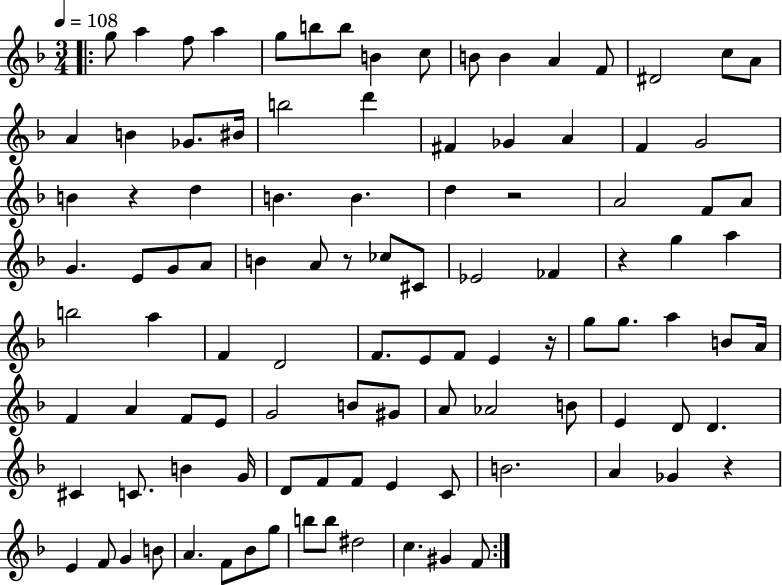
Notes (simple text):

G5/e A5/q F5/e A5/q G5/e B5/e B5/e B4/q C5/e B4/e B4/q A4/q F4/e D#4/h C5/e A4/e A4/q B4/q Gb4/e. B#4/s B5/h D6/q F#4/q Gb4/q A4/q F4/q G4/h B4/q R/q D5/q B4/q. B4/q. D5/q R/h A4/h F4/e A4/e G4/q. E4/e G4/e A4/e B4/q A4/e R/e Cb5/e C#4/e Eb4/h Fb4/q R/q G5/q A5/q B5/h A5/q F4/q D4/h F4/e. E4/e F4/e E4/q R/s G5/e G5/e. A5/q B4/e A4/s F4/q A4/q F4/e E4/e G4/h B4/e G#4/e A4/e Ab4/h B4/e E4/q D4/e D4/q. C#4/q C4/e. B4/q G4/s D4/e F4/e F4/e E4/q C4/e B4/h. A4/q Gb4/q R/q E4/q F4/e G4/q B4/e A4/q. F4/e Bb4/e G5/e B5/e B5/e D#5/h C5/q. G#4/q F4/e